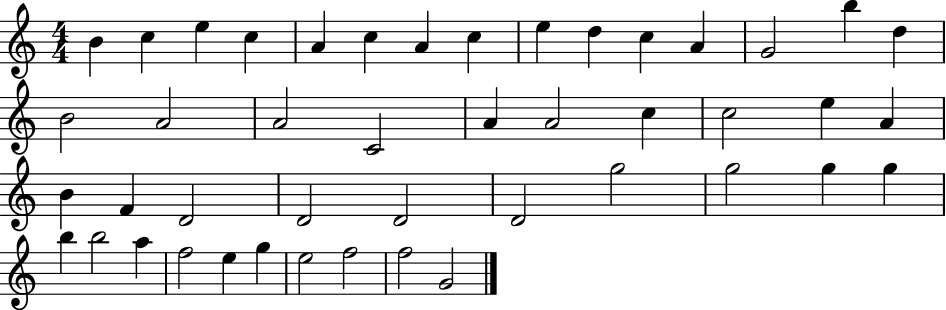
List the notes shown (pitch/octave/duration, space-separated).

B4/q C5/q E5/q C5/q A4/q C5/q A4/q C5/q E5/q D5/q C5/q A4/q G4/h B5/q D5/q B4/h A4/h A4/h C4/h A4/q A4/h C5/q C5/h E5/q A4/q B4/q F4/q D4/h D4/h D4/h D4/h G5/h G5/h G5/q G5/q B5/q B5/h A5/q F5/h E5/q G5/q E5/h F5/h F5/h G4/h